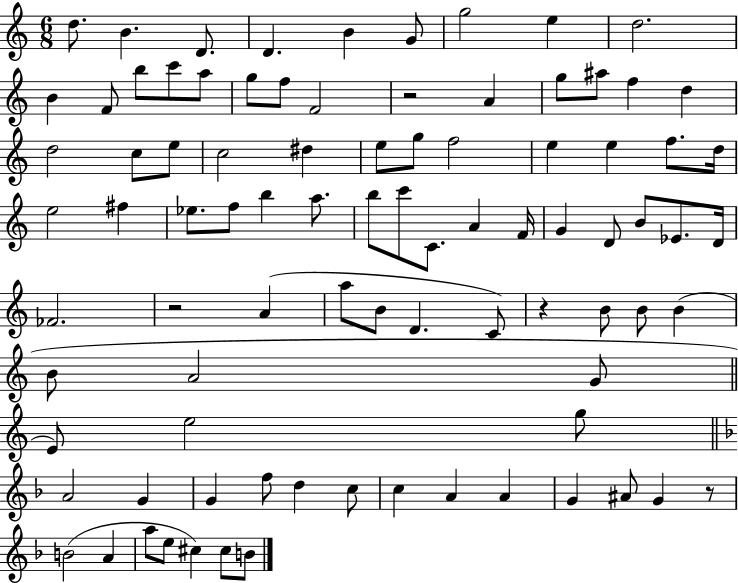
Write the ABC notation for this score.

X:1
T:
M:6/8
L:1/8
K:C
d3/2 B3 D3/2 | D3 B2 G | g4 e2 | d6 |
B2 F b c' a | g f F4 | z4 A2 | g ^a f2 d2 |
d4 c e | c4 ^d2 | e g f4 | e2 e2 f3/2 d/2 |
e4 ^f2 | _e3/2 f b2 a3/2 | b c' C3/2 A2 F/2 | G2 D B _E3/2 D/2 |
_F6 | z4 (A2 | a B D3 C) | z2 B B (B2 |
B A4 G ||
K:Am
E) e4 g ||
K:Dm
A4 G2 | G2 f d2 c | c2 A2 A2 | G2 ^A G2 z |
(=B4 A2 | a e ^c2) ^c =B |]